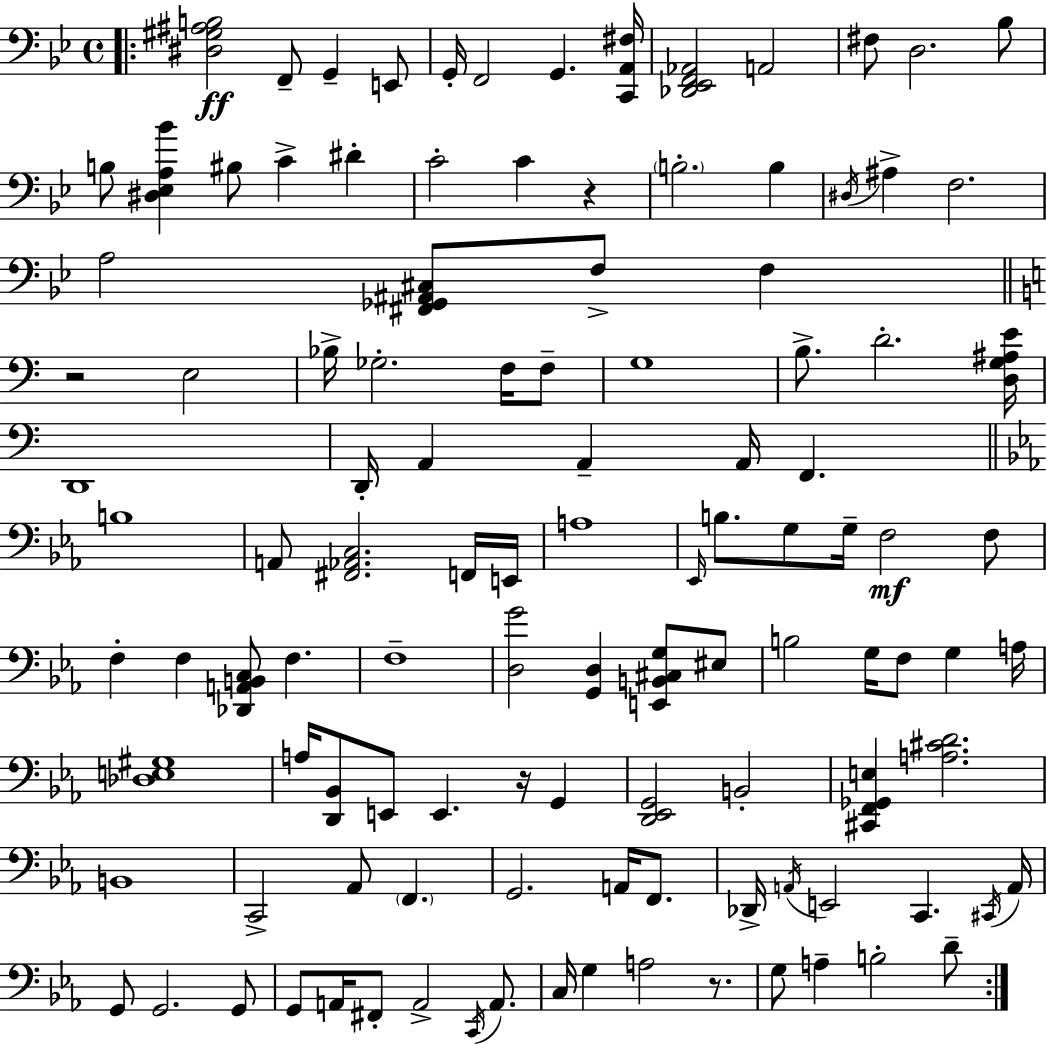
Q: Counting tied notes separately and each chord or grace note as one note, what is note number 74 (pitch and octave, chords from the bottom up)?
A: E2